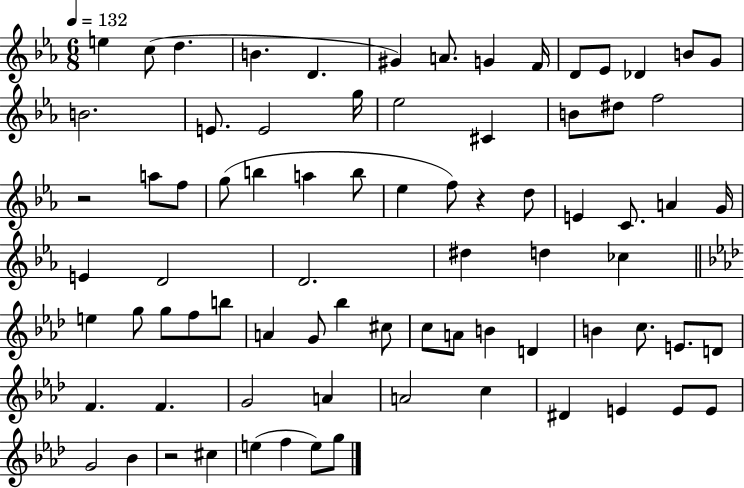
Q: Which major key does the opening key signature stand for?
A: Eb major